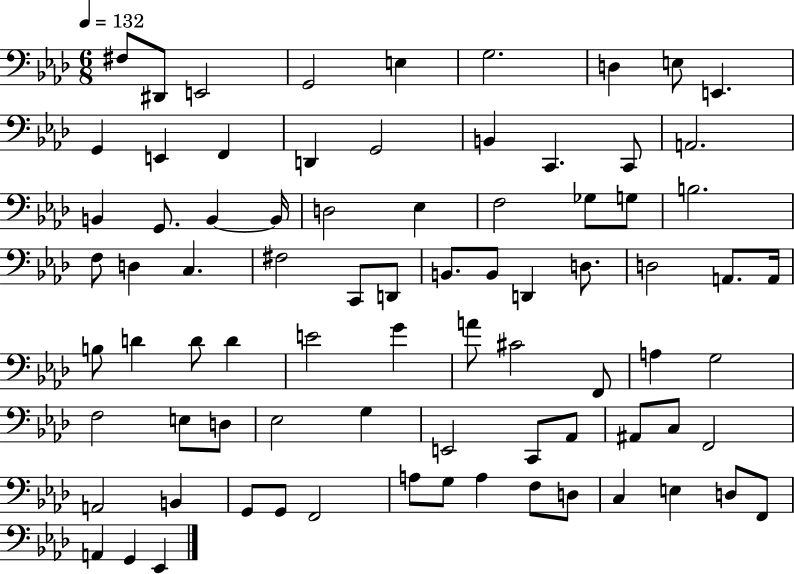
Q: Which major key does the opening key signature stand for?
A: Ab major